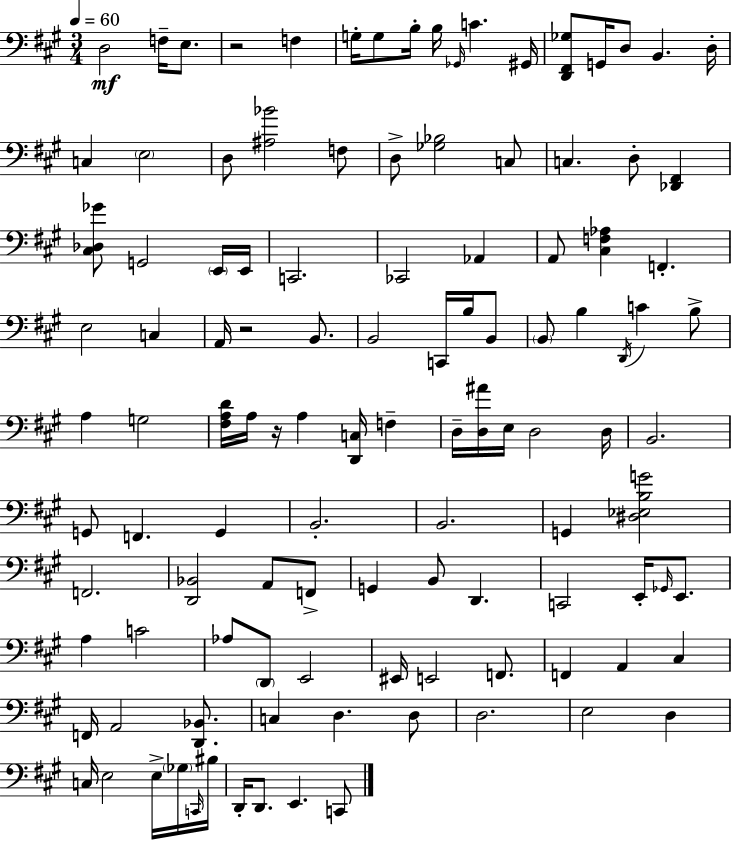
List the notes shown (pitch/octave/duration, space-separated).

D3/h F3/s E3/e. R/h F3/q G3/s G3/e B3/s B3/s {Gb2/s} C4/q. G#2/s [D2,F#2,Gb3]/e G2/s D3/e B2/q. D3/s C3/q E3/h D3/e [A#3,Bb4]/h F3/e D3/e [Gb3,Bb3]/h C3/e C3/q. D3/e [Db2,F#2]/q [C#3,Db3,Gb4]/e G2/h E2/s E2/s C2/h. Cb2/h Ab2/q A2/e [C#3,F3,Ab3]/q F2/q. E3/h C3/q A2/s R/h B2/e. B2/h C2/s B3/s B2/e B2/e B3/q {D2/s} C4/q B3/e A3/q G3/h [F#3,A3,D4]/s A3/s R/s A3/q [D2,C3]/s F3/q D3/s [D3,A#4]/s E3/s D3/h D3/s B2/h. G2/e F2/q. G2/q B2/h. B2/h. G2/q [D#3,Eb3,B3,G4]/h F2/h. [D2,Bb2]/h A2/e F2/e G2/q B2/e D2/q. C2/h E2/s {Gb2/s} E2/e. A3/q C4/h Ab3/e D2/e E2/h E#2/s E2/h F2/e. F2/q A2/q C#3/q F2/s A2/h [D2,Bb2]/e. C3/q D3/q. D3/e D3/h. E3/h D3/q C3/s E3/h E3/s Gb3/s {C2/s} B#3/s D2/s D2/e. E2/q. C2/e